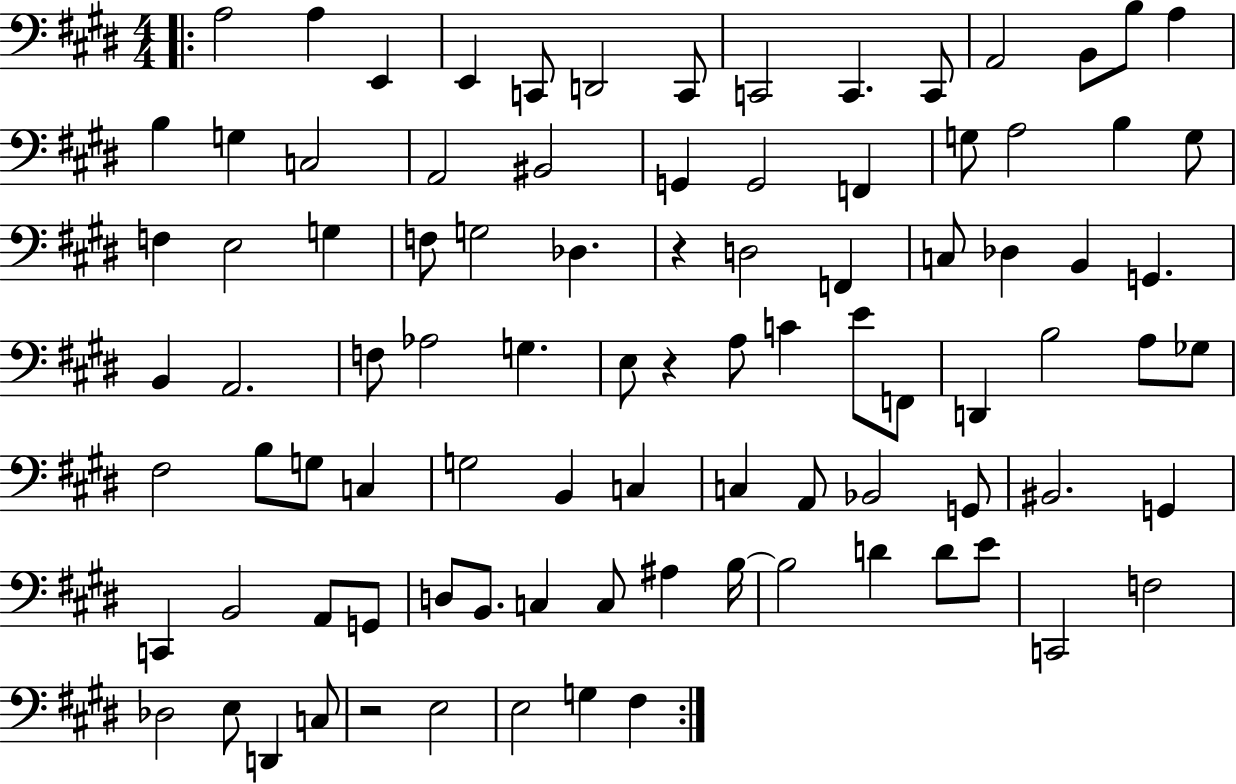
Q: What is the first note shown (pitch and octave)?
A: A3